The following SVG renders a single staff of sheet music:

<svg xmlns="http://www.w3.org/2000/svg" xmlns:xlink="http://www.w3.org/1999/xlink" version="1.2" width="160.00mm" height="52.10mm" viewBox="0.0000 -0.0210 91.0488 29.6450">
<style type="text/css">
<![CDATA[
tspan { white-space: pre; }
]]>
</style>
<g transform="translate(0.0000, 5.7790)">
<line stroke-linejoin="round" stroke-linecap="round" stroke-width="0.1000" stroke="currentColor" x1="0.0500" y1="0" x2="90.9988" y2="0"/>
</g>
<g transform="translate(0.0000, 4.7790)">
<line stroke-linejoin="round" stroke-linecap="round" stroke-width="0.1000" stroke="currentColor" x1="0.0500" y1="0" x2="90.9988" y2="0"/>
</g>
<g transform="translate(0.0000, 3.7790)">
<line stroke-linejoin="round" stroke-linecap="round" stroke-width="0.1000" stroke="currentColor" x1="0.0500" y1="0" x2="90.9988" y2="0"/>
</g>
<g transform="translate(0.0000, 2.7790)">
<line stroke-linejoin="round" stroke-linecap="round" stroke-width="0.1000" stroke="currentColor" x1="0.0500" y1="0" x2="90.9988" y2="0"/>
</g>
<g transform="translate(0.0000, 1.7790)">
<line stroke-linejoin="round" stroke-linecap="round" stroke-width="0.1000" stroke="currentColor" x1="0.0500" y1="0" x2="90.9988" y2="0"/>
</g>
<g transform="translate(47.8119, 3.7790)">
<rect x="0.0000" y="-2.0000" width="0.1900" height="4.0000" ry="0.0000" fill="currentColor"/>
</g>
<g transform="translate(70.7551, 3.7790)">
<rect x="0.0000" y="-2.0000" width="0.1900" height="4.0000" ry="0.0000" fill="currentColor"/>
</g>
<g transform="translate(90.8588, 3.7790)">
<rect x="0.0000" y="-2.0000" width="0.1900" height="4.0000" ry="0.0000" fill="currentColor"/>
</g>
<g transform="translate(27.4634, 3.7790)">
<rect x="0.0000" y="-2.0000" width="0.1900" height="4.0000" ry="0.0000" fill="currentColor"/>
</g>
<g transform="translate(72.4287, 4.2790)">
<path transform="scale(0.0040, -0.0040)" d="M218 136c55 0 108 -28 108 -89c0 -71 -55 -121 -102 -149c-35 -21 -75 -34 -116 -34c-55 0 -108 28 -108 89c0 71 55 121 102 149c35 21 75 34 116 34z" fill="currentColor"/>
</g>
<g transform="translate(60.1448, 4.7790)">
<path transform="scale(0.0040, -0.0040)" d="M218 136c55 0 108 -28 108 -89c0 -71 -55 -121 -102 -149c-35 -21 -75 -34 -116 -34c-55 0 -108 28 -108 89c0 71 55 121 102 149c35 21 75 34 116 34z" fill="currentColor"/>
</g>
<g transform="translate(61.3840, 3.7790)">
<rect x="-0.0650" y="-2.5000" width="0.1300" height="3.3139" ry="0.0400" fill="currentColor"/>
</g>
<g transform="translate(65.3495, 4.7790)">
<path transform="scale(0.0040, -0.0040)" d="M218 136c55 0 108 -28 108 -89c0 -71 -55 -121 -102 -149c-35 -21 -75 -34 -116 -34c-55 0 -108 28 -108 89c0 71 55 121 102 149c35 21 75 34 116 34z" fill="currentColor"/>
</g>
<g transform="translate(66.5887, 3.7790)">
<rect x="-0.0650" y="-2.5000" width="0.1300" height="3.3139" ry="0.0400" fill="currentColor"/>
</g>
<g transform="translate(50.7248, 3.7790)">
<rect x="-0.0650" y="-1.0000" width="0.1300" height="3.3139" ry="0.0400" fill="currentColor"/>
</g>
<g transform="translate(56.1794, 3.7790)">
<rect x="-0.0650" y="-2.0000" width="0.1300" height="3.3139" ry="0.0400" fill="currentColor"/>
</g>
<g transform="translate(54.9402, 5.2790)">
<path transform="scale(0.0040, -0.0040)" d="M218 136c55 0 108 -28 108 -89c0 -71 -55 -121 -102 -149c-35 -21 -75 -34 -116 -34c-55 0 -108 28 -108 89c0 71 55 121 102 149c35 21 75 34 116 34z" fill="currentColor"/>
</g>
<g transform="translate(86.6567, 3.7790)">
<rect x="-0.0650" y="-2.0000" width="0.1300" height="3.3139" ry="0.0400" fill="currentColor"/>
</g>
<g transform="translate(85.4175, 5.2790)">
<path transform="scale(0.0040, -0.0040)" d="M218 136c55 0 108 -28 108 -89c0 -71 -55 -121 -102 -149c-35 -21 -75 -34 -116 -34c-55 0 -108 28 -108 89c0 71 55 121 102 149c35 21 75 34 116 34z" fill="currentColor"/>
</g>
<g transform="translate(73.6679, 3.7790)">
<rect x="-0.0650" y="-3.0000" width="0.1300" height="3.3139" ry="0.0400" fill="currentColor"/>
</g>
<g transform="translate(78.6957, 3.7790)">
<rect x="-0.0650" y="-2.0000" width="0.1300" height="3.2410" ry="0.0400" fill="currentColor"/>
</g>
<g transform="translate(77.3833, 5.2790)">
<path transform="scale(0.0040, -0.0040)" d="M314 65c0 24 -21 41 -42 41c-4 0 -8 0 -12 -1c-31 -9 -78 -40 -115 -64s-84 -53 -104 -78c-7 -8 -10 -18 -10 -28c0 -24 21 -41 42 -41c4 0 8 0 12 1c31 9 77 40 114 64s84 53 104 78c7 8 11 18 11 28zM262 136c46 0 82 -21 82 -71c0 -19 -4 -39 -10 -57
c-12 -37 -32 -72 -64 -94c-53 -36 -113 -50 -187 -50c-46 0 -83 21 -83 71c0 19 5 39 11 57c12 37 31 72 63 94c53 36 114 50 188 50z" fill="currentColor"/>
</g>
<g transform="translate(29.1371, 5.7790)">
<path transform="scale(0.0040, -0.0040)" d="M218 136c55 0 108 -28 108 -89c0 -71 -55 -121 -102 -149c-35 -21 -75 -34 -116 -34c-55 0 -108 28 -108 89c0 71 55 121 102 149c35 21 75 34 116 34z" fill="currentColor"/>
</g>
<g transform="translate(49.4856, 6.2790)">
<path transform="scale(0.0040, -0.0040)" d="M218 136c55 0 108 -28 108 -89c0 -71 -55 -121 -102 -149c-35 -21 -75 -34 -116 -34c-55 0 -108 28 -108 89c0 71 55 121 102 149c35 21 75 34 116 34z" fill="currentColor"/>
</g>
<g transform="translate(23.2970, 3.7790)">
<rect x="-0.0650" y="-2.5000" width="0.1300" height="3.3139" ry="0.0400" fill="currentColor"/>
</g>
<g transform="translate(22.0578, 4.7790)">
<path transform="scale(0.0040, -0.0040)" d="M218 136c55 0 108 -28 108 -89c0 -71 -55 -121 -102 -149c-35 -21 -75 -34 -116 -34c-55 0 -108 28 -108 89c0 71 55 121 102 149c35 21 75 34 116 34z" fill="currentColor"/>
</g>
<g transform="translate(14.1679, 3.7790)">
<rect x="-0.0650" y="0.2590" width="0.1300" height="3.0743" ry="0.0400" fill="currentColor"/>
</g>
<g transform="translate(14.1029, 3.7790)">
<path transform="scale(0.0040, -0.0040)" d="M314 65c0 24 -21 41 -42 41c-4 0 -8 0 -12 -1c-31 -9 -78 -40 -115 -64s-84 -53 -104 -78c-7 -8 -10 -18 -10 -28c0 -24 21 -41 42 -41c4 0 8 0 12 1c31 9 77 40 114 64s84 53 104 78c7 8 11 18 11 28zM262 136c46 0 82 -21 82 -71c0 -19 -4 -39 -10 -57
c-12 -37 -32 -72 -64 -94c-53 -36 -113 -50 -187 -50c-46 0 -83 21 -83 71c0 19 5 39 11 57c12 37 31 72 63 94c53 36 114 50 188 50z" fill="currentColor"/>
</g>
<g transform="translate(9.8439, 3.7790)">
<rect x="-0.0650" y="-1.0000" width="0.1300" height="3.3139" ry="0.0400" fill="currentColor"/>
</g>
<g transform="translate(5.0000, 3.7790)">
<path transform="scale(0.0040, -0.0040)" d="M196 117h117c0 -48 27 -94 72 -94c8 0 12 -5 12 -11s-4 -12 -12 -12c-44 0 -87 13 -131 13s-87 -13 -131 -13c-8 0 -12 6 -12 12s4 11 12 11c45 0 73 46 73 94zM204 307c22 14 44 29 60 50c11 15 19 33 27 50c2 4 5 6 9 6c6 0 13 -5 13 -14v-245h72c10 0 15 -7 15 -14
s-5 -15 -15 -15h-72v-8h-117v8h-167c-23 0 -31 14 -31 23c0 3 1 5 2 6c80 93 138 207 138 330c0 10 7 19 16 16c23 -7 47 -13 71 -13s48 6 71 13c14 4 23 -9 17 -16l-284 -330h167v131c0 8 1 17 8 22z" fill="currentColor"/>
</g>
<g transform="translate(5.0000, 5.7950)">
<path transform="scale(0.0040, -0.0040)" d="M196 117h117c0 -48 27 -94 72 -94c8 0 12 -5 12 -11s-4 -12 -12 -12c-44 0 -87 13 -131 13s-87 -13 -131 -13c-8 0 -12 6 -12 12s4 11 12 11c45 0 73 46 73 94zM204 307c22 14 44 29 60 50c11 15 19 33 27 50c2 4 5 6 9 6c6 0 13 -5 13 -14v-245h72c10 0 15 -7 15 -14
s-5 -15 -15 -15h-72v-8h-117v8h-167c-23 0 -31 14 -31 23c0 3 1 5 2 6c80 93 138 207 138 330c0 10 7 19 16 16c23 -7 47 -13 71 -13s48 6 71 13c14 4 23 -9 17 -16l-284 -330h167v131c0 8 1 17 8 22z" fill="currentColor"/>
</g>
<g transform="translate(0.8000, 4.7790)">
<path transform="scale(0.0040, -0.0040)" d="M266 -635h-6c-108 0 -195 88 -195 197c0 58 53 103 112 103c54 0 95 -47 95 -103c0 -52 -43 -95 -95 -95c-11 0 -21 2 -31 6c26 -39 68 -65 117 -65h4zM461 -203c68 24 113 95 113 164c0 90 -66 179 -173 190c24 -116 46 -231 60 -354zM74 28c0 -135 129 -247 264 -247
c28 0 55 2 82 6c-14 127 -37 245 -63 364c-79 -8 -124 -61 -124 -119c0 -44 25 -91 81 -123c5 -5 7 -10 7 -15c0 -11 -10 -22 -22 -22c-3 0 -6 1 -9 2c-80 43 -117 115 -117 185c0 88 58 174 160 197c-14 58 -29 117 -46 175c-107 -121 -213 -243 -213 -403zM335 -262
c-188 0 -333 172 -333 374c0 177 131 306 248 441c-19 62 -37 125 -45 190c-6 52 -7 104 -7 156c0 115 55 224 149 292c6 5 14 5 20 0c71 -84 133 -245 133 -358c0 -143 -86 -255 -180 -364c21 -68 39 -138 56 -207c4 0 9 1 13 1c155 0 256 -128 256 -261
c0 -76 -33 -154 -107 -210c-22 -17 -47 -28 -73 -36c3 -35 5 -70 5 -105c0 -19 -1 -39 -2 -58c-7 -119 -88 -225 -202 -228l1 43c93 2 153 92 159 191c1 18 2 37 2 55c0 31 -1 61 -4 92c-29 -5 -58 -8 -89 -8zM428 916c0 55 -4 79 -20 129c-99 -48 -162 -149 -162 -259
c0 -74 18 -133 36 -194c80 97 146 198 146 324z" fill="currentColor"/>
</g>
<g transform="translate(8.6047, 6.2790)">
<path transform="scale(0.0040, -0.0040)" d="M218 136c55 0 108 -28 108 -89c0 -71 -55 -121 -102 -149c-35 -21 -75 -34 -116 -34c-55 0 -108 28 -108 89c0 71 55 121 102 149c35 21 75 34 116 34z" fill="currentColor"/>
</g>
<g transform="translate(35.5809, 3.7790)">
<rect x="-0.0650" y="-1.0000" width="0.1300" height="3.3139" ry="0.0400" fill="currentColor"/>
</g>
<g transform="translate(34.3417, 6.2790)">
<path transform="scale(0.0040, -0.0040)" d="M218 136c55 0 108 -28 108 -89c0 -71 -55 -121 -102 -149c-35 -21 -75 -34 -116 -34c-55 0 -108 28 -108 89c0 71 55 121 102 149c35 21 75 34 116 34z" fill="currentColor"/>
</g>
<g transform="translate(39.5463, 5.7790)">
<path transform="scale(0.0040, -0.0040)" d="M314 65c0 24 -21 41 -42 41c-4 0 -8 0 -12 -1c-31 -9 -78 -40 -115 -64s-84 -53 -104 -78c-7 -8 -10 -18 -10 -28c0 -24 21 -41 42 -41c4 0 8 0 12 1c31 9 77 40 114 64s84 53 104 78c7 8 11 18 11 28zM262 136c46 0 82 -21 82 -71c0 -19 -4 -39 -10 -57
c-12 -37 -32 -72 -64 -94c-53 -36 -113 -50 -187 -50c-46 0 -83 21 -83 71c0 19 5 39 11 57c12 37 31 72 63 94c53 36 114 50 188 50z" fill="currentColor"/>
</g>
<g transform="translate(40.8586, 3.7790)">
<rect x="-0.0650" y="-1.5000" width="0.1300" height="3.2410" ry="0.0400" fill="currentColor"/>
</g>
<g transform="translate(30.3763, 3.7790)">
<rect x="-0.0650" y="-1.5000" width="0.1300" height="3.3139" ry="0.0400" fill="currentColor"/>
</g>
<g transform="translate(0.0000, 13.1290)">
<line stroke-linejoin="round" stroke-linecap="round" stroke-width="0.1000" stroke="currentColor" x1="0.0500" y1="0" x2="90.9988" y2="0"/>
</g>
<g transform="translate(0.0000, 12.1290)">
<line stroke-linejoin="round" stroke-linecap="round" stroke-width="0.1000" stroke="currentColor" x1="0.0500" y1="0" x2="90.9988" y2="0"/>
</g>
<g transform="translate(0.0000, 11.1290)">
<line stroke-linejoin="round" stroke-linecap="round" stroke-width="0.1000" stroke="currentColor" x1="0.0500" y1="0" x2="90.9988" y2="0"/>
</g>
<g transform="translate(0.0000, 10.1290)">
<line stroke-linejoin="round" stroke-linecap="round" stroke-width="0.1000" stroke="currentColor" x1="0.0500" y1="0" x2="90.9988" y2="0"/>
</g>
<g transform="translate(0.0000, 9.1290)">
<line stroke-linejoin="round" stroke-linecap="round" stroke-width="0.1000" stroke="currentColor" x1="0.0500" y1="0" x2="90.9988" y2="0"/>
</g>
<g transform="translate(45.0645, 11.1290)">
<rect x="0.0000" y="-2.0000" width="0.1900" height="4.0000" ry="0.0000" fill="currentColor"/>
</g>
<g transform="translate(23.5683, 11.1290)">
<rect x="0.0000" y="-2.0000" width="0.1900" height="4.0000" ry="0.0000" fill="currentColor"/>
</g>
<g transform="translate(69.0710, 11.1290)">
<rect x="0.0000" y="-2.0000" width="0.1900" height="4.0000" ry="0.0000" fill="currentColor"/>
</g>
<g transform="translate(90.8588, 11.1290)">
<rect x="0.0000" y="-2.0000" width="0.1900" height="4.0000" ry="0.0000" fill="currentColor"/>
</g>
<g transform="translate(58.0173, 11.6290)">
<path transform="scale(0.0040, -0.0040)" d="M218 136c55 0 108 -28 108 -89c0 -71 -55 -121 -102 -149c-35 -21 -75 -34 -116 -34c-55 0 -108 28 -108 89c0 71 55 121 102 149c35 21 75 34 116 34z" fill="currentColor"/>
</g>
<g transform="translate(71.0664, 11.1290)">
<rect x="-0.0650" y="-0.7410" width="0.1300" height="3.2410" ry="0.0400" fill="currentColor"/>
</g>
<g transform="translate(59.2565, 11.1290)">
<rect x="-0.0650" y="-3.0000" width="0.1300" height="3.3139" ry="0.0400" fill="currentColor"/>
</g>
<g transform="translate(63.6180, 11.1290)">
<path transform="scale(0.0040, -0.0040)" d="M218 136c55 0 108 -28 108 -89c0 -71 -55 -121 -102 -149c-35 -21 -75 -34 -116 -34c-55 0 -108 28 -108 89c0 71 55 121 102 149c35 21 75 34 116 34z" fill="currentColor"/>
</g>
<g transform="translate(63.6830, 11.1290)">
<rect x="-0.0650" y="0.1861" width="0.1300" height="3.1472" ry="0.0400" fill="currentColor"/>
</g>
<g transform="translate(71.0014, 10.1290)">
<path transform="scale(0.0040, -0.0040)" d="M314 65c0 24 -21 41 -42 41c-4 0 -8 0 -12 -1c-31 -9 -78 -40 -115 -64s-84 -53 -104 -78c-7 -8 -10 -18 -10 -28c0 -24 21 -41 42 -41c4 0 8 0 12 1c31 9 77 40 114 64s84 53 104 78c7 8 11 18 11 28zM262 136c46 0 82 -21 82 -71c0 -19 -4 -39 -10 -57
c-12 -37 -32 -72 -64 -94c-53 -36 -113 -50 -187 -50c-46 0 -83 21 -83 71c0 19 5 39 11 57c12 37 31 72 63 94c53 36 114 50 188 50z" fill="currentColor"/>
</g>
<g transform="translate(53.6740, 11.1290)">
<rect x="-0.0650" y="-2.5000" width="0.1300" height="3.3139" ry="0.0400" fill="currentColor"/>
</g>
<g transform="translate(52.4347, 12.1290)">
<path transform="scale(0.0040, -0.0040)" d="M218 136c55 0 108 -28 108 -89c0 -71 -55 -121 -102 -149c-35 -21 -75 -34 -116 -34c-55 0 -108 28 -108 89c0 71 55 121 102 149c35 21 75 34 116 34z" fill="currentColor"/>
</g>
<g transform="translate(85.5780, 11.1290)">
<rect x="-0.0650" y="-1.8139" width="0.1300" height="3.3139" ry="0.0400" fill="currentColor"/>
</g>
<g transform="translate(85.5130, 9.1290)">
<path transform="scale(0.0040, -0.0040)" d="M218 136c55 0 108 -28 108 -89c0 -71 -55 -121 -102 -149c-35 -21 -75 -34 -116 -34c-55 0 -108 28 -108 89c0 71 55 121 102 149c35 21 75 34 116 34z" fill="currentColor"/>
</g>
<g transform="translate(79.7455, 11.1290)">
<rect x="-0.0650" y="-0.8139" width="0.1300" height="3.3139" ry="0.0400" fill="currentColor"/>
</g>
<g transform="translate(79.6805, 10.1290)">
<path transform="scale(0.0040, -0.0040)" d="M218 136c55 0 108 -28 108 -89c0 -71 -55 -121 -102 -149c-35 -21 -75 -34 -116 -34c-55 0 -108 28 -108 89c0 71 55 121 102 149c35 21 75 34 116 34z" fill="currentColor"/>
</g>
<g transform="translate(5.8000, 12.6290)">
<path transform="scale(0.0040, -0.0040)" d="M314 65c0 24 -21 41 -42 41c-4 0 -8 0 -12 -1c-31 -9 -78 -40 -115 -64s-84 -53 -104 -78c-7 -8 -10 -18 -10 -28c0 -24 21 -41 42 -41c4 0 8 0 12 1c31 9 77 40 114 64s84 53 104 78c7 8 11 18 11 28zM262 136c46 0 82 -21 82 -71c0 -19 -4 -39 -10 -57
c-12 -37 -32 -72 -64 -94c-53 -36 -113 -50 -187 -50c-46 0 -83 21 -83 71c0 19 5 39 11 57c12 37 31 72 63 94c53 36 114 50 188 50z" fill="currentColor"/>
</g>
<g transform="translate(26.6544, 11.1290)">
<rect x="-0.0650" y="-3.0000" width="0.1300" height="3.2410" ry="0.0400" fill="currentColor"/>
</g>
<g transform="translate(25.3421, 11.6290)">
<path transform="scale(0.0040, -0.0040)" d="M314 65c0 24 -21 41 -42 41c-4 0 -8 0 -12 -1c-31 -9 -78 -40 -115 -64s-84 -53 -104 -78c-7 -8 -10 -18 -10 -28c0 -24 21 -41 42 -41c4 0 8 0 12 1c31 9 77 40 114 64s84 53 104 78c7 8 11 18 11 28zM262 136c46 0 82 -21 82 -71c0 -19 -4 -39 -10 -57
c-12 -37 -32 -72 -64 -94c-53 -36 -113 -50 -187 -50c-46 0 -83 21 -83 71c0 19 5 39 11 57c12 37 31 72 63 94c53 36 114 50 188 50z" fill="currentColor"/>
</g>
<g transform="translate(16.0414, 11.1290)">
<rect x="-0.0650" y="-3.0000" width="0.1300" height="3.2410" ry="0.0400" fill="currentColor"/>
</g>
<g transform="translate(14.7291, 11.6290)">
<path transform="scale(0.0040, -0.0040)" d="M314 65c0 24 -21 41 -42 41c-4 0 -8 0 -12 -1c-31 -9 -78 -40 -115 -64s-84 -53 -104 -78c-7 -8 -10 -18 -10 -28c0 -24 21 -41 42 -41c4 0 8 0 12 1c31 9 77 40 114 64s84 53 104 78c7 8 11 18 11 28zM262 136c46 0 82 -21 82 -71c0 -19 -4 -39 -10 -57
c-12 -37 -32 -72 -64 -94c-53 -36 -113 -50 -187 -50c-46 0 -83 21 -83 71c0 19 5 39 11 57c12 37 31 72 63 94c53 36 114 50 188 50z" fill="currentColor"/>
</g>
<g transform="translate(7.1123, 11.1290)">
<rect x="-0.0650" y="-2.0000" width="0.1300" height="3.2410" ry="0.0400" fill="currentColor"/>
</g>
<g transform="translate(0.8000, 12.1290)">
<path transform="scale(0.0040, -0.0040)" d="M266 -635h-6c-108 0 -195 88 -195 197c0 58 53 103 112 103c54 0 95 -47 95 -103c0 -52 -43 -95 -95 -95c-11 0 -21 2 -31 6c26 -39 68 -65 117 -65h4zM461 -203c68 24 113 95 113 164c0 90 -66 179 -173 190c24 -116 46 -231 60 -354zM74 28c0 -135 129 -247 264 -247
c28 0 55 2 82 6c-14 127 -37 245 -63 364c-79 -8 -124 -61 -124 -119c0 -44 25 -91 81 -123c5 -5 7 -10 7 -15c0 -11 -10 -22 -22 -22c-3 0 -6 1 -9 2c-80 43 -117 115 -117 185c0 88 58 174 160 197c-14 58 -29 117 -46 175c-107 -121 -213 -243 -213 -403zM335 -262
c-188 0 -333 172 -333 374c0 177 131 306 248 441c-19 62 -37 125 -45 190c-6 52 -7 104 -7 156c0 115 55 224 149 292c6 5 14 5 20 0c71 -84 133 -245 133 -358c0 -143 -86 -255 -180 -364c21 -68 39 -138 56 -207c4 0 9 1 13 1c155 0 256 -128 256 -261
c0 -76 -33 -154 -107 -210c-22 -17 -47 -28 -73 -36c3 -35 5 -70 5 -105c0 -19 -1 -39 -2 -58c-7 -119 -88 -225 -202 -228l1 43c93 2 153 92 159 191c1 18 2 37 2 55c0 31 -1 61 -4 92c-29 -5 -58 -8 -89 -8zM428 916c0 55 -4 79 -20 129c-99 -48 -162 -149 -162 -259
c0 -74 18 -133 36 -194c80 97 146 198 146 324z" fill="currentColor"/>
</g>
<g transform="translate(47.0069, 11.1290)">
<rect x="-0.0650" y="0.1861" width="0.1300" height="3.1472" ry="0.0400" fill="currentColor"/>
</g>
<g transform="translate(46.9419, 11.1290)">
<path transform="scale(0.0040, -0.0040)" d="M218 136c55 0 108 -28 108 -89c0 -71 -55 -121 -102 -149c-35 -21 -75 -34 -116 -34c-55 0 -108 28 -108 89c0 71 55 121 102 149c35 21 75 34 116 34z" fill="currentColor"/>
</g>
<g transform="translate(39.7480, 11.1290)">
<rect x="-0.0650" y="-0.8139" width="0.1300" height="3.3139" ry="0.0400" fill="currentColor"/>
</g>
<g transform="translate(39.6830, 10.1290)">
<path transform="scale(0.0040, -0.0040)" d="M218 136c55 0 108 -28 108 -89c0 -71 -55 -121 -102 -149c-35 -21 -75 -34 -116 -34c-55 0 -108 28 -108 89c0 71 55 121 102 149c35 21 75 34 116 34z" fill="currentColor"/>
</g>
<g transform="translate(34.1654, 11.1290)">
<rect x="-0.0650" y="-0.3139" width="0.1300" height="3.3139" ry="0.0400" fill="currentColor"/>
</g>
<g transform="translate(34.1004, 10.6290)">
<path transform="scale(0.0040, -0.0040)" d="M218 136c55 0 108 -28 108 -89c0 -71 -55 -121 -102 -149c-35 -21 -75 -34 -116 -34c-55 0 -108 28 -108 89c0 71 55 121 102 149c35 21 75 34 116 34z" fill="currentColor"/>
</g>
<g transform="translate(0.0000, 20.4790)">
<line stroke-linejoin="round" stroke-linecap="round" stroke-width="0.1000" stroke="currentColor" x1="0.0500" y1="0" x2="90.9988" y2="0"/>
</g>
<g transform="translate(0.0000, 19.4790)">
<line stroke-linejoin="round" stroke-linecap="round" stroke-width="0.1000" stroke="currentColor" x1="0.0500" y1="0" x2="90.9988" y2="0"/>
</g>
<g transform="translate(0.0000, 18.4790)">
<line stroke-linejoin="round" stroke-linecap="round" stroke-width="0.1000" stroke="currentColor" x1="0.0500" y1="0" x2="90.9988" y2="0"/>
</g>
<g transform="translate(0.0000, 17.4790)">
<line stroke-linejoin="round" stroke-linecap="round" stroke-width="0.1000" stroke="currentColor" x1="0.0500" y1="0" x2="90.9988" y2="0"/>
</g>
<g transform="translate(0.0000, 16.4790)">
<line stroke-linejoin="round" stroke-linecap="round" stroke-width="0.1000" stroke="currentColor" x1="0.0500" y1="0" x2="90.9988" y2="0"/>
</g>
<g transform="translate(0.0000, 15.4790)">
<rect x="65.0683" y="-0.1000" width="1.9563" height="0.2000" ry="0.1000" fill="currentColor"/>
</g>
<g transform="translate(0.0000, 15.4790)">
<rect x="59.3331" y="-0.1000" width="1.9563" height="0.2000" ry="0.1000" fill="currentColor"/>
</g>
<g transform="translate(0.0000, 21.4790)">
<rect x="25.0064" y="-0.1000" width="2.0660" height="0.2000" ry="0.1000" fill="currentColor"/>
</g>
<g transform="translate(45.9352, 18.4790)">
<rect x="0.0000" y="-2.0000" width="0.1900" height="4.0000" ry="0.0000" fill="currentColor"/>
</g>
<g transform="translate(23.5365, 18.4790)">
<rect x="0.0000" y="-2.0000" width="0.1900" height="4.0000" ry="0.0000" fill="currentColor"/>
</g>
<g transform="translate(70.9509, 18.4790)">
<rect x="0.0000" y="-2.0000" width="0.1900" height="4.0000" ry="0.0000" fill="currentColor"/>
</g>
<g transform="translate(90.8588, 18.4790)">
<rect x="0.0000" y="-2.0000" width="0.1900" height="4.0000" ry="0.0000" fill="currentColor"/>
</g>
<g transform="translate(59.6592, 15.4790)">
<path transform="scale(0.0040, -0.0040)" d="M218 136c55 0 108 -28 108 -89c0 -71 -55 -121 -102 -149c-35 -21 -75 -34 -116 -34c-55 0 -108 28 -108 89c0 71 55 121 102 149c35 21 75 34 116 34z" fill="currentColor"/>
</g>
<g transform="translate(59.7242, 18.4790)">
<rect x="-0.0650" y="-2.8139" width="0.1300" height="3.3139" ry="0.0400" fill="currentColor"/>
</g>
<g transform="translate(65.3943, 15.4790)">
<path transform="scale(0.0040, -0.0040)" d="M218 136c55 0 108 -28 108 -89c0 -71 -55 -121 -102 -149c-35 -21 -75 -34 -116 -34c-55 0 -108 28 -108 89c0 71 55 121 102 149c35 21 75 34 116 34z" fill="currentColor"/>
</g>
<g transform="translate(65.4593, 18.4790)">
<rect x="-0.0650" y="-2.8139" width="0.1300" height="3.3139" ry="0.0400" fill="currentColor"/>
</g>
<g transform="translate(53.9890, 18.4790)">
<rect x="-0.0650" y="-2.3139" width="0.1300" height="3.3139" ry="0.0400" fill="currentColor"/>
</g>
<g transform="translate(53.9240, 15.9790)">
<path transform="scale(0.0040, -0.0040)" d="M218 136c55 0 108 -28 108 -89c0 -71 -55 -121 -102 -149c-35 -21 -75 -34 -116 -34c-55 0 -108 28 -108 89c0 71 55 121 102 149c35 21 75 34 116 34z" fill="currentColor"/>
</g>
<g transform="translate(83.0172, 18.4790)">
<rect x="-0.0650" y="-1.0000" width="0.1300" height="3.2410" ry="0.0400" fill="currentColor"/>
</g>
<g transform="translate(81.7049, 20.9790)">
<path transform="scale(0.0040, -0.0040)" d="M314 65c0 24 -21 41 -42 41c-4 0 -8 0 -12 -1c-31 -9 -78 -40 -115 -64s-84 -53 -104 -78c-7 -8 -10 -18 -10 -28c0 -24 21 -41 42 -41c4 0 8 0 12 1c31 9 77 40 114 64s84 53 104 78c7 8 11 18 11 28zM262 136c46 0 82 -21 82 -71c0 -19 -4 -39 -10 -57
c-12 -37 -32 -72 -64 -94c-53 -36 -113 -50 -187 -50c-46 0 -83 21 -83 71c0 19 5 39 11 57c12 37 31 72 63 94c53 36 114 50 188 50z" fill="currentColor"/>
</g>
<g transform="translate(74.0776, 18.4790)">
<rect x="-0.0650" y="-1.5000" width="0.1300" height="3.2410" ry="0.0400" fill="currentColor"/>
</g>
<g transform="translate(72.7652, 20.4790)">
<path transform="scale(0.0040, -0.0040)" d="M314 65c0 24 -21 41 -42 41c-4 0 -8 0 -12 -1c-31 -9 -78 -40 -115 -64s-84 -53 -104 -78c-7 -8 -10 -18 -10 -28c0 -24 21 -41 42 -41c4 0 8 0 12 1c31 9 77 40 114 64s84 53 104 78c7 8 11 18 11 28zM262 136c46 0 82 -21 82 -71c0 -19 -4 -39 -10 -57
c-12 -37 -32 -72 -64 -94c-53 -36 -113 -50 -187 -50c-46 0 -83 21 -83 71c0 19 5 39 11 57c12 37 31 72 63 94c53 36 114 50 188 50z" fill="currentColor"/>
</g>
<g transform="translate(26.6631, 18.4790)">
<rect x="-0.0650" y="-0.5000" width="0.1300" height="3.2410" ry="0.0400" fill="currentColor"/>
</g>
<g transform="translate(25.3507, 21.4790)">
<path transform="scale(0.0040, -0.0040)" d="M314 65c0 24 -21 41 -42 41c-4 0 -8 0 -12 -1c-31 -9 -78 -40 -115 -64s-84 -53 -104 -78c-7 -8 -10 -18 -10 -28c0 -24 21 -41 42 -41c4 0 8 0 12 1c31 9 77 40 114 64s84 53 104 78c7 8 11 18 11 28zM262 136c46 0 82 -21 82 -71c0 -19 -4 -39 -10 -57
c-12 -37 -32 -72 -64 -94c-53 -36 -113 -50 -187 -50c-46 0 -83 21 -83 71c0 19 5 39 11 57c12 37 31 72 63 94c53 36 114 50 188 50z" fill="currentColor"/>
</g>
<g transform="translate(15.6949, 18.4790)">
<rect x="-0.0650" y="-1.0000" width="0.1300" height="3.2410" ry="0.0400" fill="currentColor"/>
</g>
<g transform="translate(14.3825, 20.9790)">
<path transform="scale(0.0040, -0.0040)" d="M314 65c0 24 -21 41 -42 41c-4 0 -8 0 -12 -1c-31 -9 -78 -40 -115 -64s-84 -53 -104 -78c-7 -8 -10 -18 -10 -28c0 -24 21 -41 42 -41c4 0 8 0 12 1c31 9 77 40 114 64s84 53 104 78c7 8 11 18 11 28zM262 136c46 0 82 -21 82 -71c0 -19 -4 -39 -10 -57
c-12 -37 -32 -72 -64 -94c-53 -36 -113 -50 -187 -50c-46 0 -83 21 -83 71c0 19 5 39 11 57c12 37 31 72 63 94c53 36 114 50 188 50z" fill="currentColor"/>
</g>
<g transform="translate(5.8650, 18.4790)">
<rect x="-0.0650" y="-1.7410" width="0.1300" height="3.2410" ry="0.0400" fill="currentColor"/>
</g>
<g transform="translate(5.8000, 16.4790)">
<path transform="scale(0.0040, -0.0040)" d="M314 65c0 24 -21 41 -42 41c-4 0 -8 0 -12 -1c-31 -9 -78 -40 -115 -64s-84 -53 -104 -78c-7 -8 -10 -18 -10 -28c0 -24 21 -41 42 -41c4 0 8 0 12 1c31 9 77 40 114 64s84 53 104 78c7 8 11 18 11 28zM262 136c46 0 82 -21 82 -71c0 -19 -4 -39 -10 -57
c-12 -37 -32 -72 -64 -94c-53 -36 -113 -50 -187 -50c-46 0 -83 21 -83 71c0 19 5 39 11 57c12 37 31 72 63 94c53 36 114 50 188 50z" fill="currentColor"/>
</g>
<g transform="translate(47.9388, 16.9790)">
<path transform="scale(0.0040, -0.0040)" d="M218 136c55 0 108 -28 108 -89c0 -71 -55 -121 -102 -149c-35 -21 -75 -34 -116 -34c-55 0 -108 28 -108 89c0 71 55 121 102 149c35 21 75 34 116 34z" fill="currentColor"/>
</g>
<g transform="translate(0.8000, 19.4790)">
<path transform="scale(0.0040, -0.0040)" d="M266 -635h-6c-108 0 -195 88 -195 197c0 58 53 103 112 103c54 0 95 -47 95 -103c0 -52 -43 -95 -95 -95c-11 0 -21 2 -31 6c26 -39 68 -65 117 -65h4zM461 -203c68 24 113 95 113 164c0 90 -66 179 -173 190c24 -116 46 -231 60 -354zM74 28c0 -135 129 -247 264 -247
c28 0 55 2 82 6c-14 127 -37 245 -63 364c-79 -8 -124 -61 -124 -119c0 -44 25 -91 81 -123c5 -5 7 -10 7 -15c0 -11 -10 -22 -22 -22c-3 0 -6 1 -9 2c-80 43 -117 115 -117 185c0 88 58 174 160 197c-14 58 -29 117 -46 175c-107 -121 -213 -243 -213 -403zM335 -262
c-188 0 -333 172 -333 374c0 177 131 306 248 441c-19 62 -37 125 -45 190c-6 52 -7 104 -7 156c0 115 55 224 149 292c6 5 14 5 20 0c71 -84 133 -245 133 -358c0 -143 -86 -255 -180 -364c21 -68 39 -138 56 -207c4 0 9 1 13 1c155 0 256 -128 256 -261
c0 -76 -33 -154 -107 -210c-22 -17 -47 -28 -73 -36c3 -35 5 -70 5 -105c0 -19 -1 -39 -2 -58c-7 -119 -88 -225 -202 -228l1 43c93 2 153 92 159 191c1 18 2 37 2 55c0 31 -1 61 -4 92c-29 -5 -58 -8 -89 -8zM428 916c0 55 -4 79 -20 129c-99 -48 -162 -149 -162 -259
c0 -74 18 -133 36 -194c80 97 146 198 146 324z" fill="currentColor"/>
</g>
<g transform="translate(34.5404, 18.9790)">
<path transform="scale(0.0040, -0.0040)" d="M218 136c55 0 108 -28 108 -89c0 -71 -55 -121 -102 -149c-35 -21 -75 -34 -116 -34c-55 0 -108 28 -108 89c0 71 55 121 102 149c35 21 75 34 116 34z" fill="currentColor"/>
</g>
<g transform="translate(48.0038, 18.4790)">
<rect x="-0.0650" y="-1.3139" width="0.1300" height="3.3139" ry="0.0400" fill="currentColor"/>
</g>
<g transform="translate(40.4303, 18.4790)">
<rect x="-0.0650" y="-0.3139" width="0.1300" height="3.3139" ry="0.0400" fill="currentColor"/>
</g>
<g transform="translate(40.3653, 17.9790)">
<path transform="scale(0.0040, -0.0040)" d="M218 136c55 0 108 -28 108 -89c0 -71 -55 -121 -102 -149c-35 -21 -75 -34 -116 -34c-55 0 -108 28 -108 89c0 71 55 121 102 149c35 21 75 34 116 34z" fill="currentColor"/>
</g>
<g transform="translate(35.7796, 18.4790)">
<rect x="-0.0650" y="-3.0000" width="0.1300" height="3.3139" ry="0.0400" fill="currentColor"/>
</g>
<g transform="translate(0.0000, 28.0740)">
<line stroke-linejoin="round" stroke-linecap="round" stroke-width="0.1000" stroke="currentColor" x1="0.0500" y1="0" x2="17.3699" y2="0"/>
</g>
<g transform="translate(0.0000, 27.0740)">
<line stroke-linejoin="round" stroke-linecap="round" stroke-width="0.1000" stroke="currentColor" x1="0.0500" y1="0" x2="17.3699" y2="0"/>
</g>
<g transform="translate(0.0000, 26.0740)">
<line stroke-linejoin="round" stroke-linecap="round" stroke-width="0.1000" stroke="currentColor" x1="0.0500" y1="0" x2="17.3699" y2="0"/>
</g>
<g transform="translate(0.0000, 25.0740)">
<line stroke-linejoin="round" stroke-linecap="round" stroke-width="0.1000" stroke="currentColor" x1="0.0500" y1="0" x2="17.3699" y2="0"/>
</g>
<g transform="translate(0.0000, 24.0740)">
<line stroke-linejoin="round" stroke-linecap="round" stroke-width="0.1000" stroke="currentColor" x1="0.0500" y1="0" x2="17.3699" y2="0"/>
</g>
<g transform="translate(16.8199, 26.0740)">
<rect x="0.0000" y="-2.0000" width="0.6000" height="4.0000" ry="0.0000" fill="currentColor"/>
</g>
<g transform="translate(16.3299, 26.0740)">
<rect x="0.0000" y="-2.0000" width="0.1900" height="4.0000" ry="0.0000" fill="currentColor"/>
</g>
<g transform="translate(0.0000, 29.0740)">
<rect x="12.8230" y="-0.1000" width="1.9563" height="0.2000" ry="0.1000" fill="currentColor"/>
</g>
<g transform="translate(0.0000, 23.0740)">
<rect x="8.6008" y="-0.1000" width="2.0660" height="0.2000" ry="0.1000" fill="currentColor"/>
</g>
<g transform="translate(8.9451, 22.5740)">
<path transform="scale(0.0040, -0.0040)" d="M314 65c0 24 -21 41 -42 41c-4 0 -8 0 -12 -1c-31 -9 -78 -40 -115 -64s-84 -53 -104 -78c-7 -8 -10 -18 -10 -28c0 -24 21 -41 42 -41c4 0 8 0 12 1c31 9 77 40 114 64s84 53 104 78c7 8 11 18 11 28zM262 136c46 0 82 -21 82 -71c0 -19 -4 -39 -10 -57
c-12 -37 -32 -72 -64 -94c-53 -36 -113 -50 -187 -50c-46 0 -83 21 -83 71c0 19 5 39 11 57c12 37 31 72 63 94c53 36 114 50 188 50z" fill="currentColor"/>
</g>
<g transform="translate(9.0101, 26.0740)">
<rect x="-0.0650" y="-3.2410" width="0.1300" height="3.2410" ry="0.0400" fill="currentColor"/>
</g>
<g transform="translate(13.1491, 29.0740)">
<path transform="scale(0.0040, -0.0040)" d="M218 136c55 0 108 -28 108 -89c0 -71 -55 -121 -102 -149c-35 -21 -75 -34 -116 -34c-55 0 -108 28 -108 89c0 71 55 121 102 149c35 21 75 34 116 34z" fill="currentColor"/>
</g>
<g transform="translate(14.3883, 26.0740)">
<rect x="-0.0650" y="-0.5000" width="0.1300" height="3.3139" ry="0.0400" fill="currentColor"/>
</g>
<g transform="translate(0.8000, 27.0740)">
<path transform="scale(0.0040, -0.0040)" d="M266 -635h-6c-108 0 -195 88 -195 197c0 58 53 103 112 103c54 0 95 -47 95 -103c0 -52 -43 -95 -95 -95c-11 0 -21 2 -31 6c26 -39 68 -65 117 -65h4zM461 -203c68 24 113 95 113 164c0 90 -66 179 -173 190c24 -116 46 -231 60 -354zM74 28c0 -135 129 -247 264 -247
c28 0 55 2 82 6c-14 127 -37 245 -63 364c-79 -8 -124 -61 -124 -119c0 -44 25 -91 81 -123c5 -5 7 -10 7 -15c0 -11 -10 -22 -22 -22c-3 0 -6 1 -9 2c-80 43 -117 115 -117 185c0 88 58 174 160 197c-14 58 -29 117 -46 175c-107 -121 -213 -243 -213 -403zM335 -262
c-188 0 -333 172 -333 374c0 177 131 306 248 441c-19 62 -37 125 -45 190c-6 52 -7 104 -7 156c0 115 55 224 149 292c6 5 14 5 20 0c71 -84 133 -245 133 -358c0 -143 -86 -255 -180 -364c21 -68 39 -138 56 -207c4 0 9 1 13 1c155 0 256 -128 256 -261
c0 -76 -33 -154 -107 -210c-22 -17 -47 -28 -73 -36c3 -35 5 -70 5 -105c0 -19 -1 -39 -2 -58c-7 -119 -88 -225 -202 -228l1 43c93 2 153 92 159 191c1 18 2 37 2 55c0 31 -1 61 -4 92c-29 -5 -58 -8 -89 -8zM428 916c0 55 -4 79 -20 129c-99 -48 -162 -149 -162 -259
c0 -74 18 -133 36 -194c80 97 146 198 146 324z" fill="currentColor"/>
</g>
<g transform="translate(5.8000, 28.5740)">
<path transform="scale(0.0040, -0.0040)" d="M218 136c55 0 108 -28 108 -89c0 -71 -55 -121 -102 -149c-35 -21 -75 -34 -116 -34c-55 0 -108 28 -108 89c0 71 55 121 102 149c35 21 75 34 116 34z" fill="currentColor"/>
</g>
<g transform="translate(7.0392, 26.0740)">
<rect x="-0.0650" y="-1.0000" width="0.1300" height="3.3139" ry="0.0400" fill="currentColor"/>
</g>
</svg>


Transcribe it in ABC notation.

X:1
T:
M:4/4
L:1/8
K:C
D2 B4 G2 | E2 D2 E4 | D2 F2 G2 G2 | A2 F4 F2 |
F4 A4 | A4 c2 d2 | B2 G2 A2 B2 | d4 d2 f2 |
f4 D4 | C4 A2 c2 | e2 g2 a2 a2 | E4 D4 |
D2 b4 C2 |]